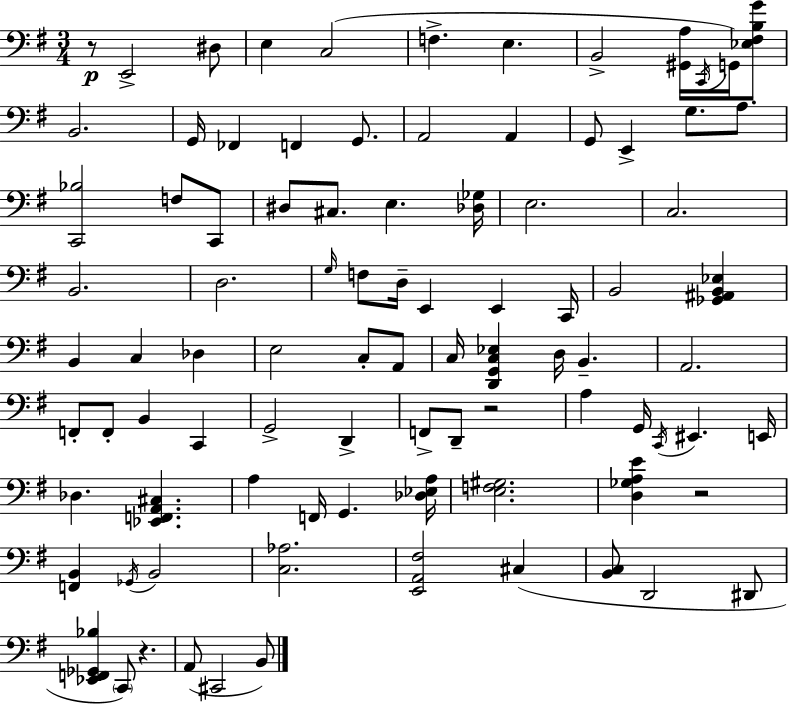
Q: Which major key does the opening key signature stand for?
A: G major